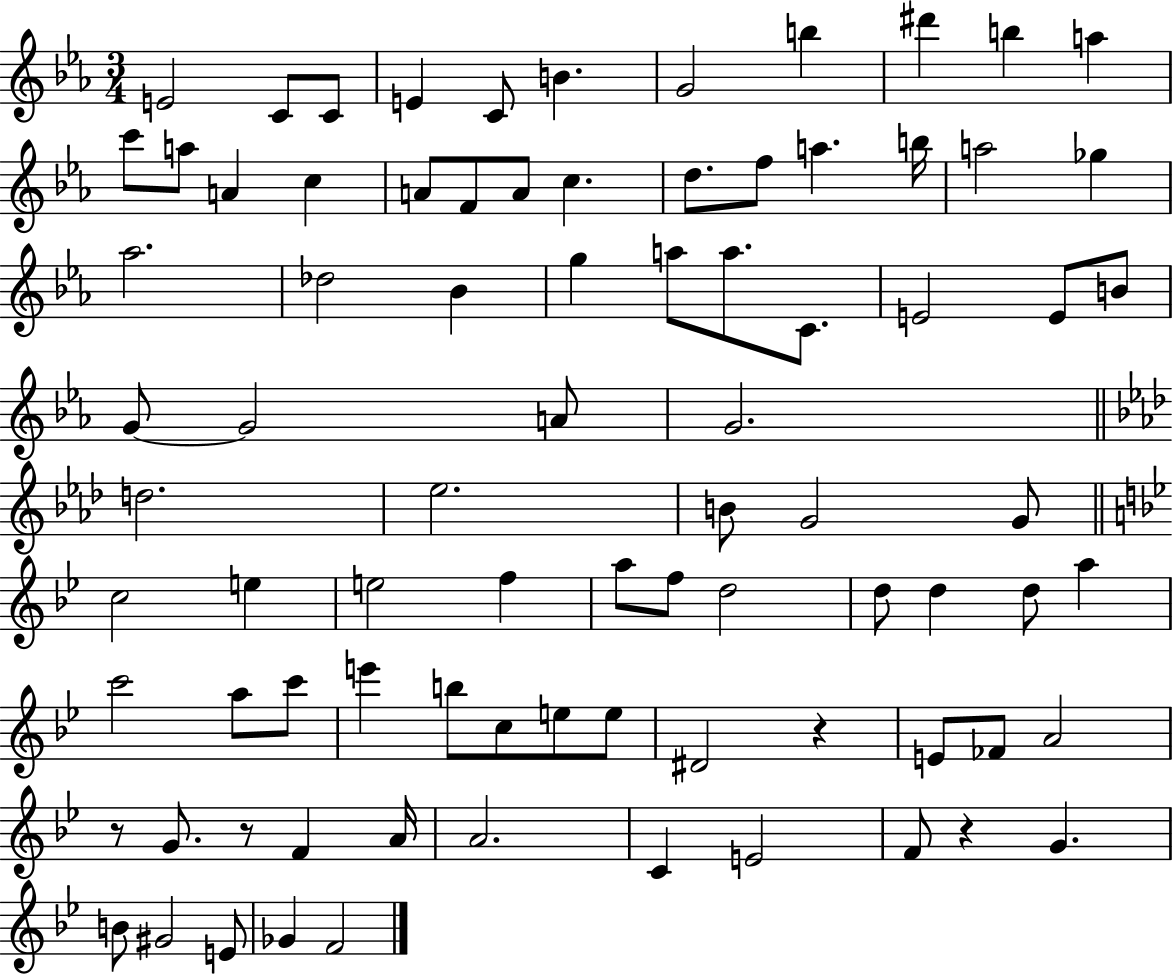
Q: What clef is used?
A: treble